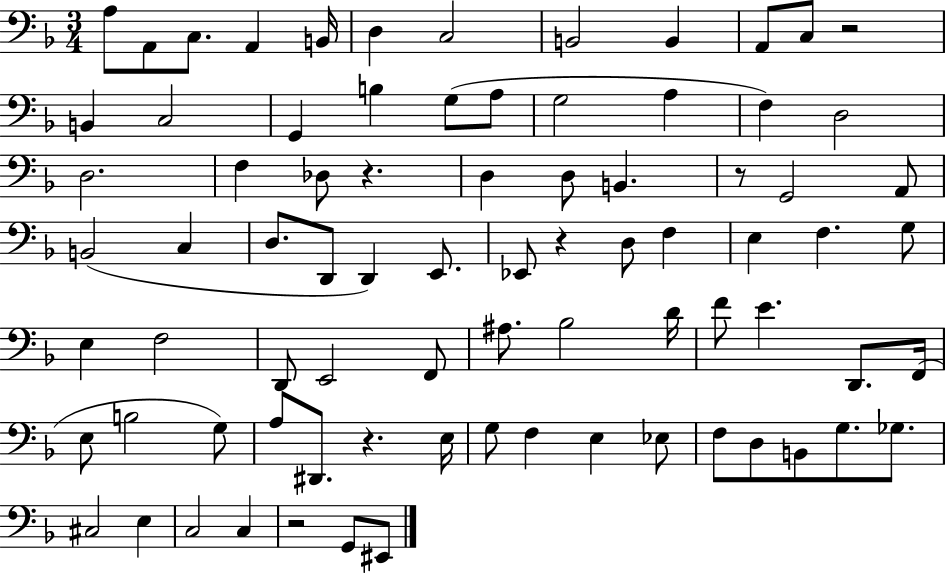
X:1
T:
M:3/4
L:1/8
K:F clef=bass
A, A,, C,3/2 A,,2 =B,,/2 | D,2 C,4 | =B,,4 =B,,2 | A,, C, z4 |
=B,,2 C,4 | G,,2 =B,2 (G, A, | G,4 A,2 | F,2) D,4 |
D,6 | F,2 _D, z3 | D,2 D, =B,,3 | z G,,4 A,, |
(=B,,4 C,2 | D,3/2 D,, D,,2) E,,3/2 | _E,, z2 D, F,2 | E,2 F,3 G, |
E,2 F,4 | D,, E,,4 F,, | ^A,3/2 B,4 D/2 | F E3 D,,3/2 (F,,/2 |
E, =B,4 G,) | A, ^D,,3/2 z3 E,/2 | G, F,2 E,2 _E, | F, D, =B,, G,3/2 _G,3/2 |
^C,4 E,2 | C,4 C,2 | z4 G,, ^E,, |]